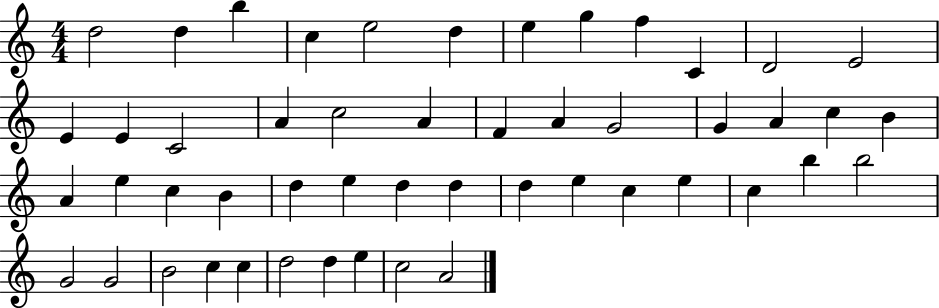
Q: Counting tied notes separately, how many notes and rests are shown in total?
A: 50